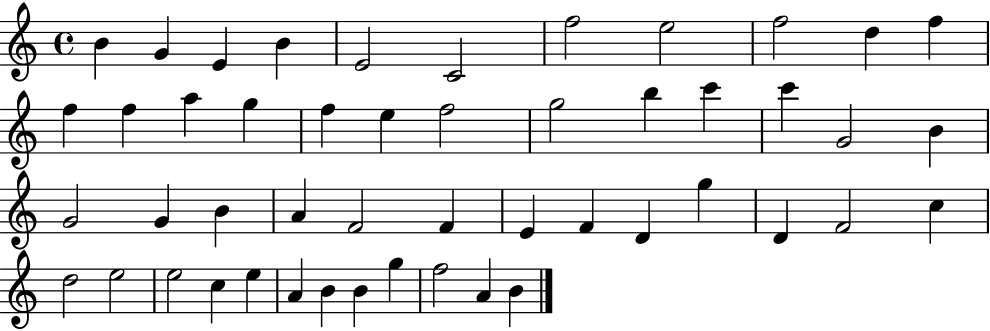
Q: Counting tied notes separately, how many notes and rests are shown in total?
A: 49